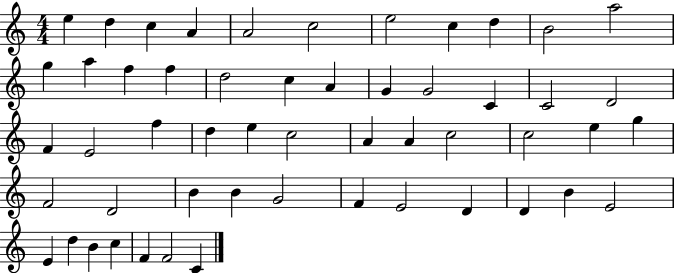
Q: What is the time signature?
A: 4/4